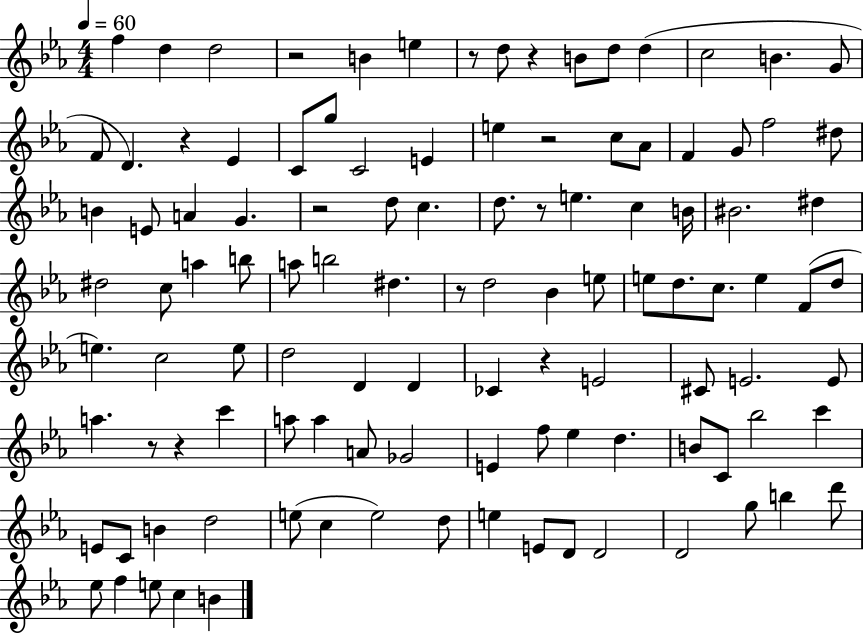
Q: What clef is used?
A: treble